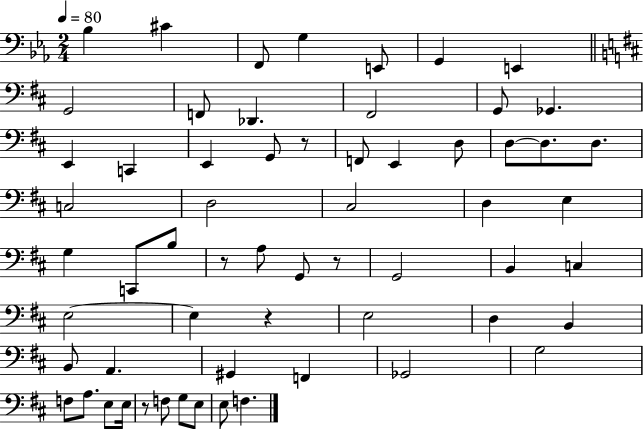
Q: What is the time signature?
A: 2/4